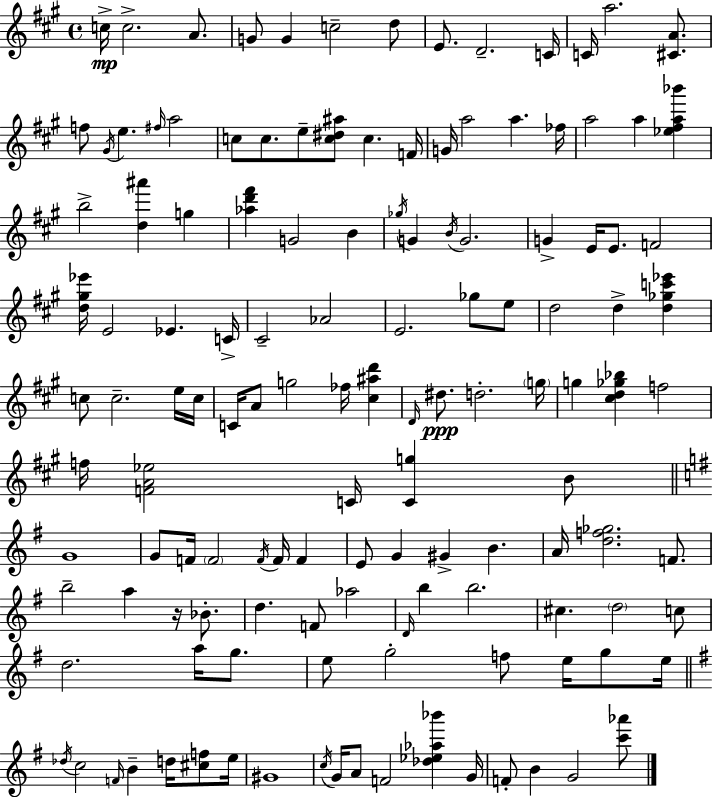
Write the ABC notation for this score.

X:1
T:
M:C
L:1/8
K:A
!mp!!accent!=c/2 !accent!=c6 A3/2 | =G =G2 !tenuto!=c4 d | E3/2 !tenuto!D6 =C/2 | =C/2 a6 [^CA]3/2 |
=f {/G/2} e3 {^f/2} a4 | =c =c3/2 !tenuto!e [=c^d^a] =c3 =F/2 | =G/2 a4 a3 _f/2 | a4 a2 [_efa_b']2 |
!accent!b4 [d^a']2 =g2 | [_ad'f']2 =G4 B2 | {/_g/2} =G2 {/B/2} =G6 | !accent!=G2 E/2 E3/2 =F4 |
[dg_e']/2 =E4 _E3 !accent!=C/2 | !tenuto!C4 _A4 | E6 _g e | d4 !accent!d2 [d_g=c'_e']2 |
=c !tenuto!=c6 e/2 =c/2 | =C/2 A =g4 _f/2 [^c^ad']2 | {D/2} !ppp!^d3/2 .=d6 =g/2 | =g2 [cd_g_b]2 =f4 |
=f/2 [=FA_e]4 =C/2 [=C=g]2 B ||
K:G
G8 | G =F/2 =F4 {/=F/2} =F/2 =F2 | E G2 !accent!^G2 B3 | A/2 [d=f_g]6 =F3/2 |
!tenuto!b4 a2 z/2 ._B3/2 | d3 =F _a4 | {D/2} b2 b6 | ^c3 d4 =c |
d6 a/2 g3/2 | e .g4 =f e/2 g e/2 ||
K:G
{/_d/2} c4 {=F/2} !tenuto!B2 =d/2 [^c=f] e/2 | ^G8 | {/c/2} G/2 A =F4 [_d_e_a_b']2 G/2 | .=F B2 G4 [c'_a'] |]